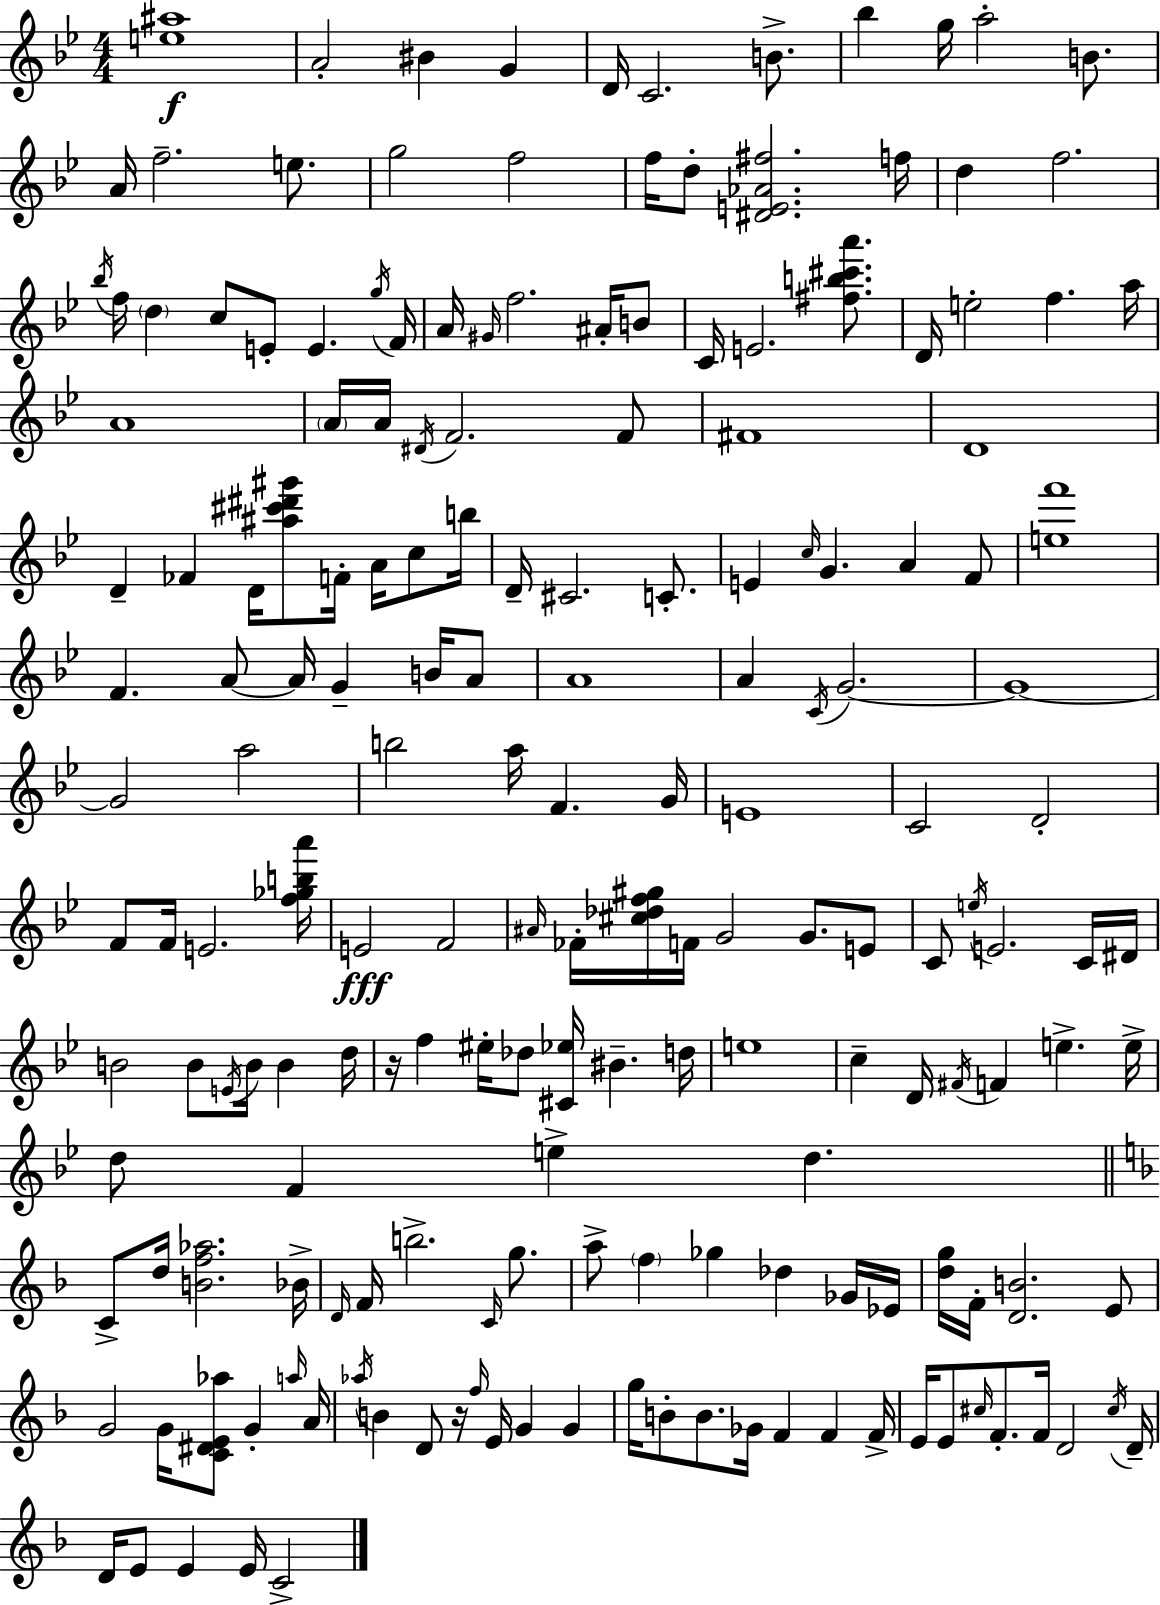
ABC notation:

X:1
T:
M:4/4
L:1/8
K:Gm
!f![=e^a]8 | .A4 ^B2 G2 | D/2 C6 !accent!=B3/2 | b2 g/2 .a4 =B3/2 |
A/2 !tenuto!f6 =e3/2 | g4 f4 | f/2 .d [^D=E_A^f]6 =f/2 | d2 f6 |
{/b/2} f/2 d2 c .=E =E3 {/g/2} F/2 | A/2 {^G/2} f6 .^A/2 =B | C/2 =E6 [^f=b^c'a']3/2 | D/2 .=e4 f3 a/2 |
A8 | A/2 A/2 {/^D/2} F6 F | ^F8 | D8 |
!tenuto!D2 _F2 D/2 [^a^c'^d'^g'] .=F/2 =A/2 =c =b/2 | !tenuto!D/2 ^C6 .=C3/2 | =E2 {c/2} G3 A2 F | [=ef']8 |
F3 A- A/2 !tenuto!G2 =B/2 A | A8 | A2 {/C/2} G6- | G8- |
G4 a4 | =b4 a/2 F3 G/2 | =E8 | C4 .D4 |
F F/2 =E6 [f_g=ba']/2 | !fff!=E4 F4 | {^A/2} ._F/2 [^c_d=f^g]/2 =F/2 =G4 =G3/2 =E | C {/=e/2} =E6 C/2 ^D/2 |
=B4 =B {/=E/2} =B/2 =B2 d/2 | z/2 f2 .^e/2 _d [^C_e]/2 !tenuto!^B3 =d/2 | =e8 | !tenuto!c2 D/2 {/^F/2} =F2 !accent!=e3 !accent!=e/2 |
d F2 !accent!=e2 d3 ||
K:F
!accent!C d/2 [=Bf_a]6 !accent!_B/2 | {D/2} F/2 !accent!=b6 {C/2} g3/2 | !accent!a f2 _g2 _d2 _G/2 _E/2 | [dg]/2 .F/2 [D=B]6 E |
G4 G/2 [C^DE_a] .G2 {=a/2} =A/2 | {/_a/2} =B2 D z/2 {f/2} E/2 G2 G2 | g/2 .=B =B3/2 _G/2 F2 F2 !accent!F/2 | E/2 E {^c/2} .F3/2 F/2 D4 {/^c/2} !tenuto!D/2 |
D/2 E E2 E/2 !accent!C4 |]